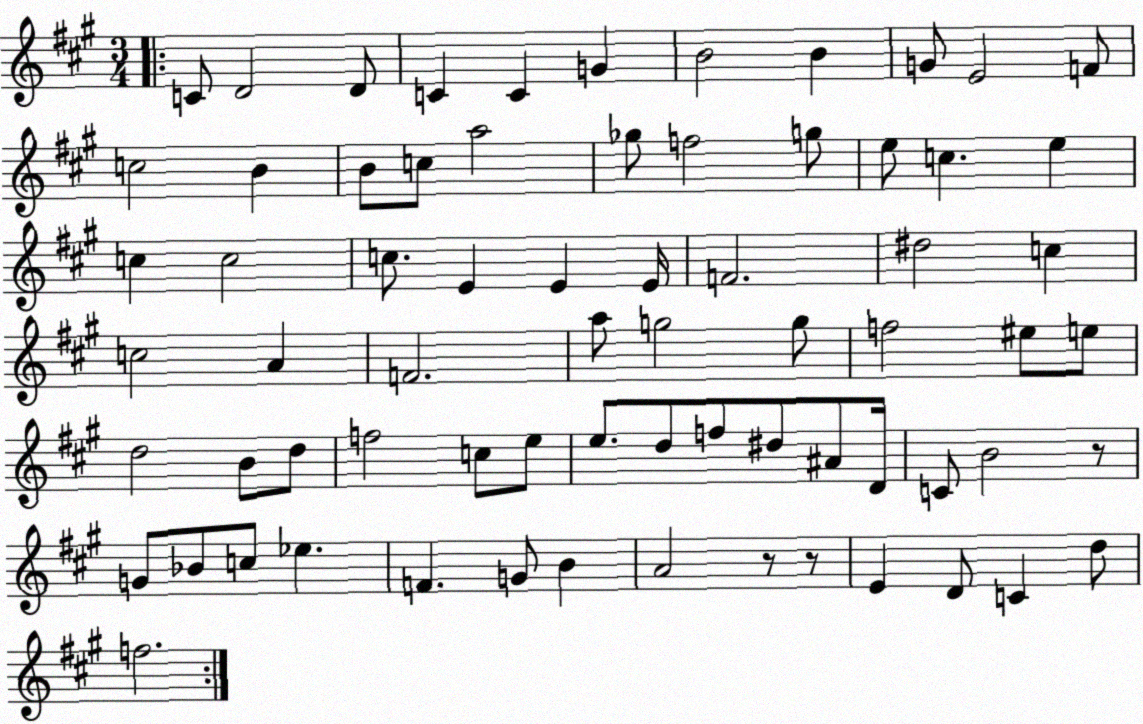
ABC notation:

X:1
T:
M:3/4
L:1/8
K:A
|: =C D4 D | =C2 =C2 =G2 | B4 B2 | =G E4 =F |
=c4 B2 | B =c a4 | _g =f4 =g | e =c3 e2 |
=c2 =c4 | =c3/2 E2 E2 E/2 | =F6 | ^d4 =c2 |
=c4 A2 | =F6 | a =g4 =g | =f4 ^e =e |
d4 B d | =f4 =c e | e3/2 d =f ^d ^A =D/2 | =C B4 z |
=G _B =c _e3 | =F3 =G B2 | A4 z z | E2 D =C2 d |
=f6 :|